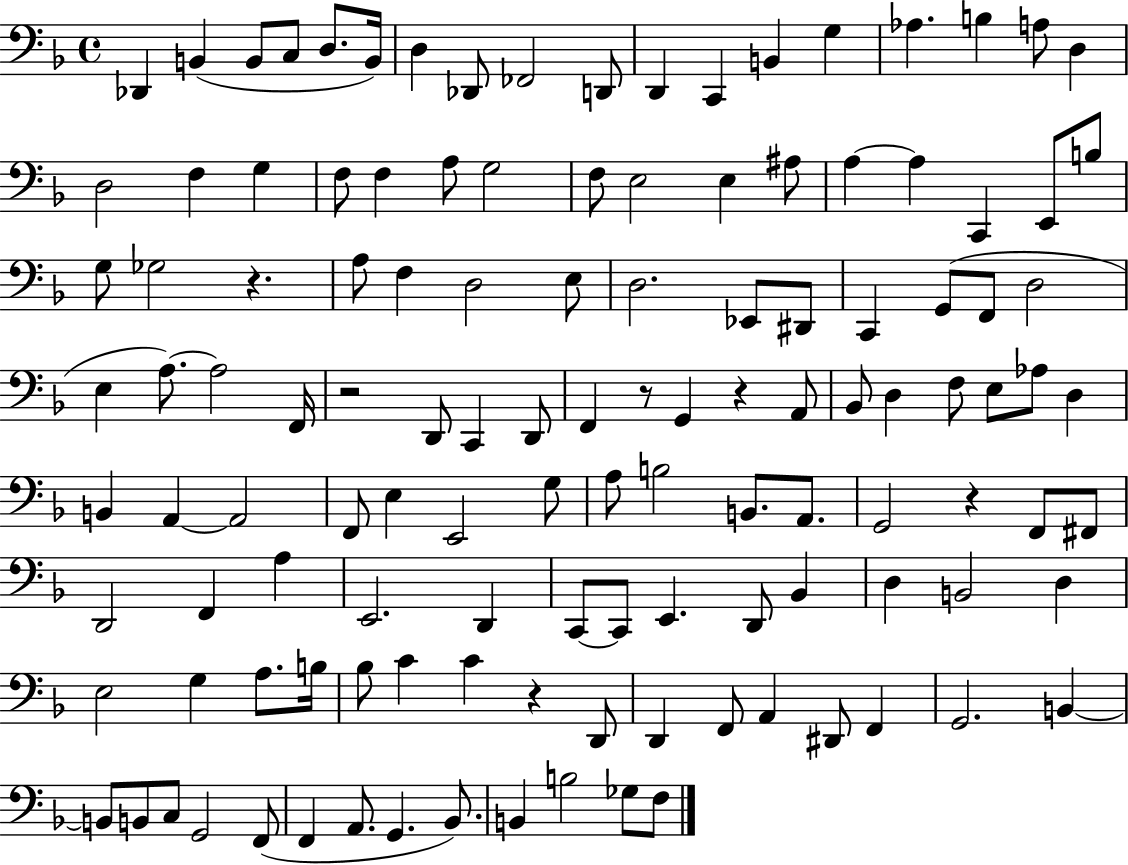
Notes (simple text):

Db2/q B2/q B2/e C3/e D3/e. B2/s D3/q Db2/e Fb2/h D2/e D2/q C2/q B2/q G3/q Ab3/q. B3/q A3/e D3/q D3/h F3/q G3/q F3/e F3/q A3/e G3/h F3/e E3/h E3/q A#3/e A3/q A3/q C2/q E2/e B3/e G3/e Gb3/h R/q. A3/e F3/q D3/h E3/e D3/h. Eb2/e D#2/e C2/q G2/e F2/e D3/h E3/q A3/e. A3/h F2/s R/h D2/e C2/q D2/e F2/q R/e G2/q R/q A2/e Bb2/e D3/q F3/e E3/e Ab3/e D3/q B2/q A2/q A2/h F2/e E3/q E2/h G3/e A3/e B3/h B2/e. A2/e. G2/h R/q F2/e F#2/e D2/h F2/q A3/q E2/h. D2/q C2/e C2/e E2/q. D2/e Bb2/q D3/q B2/h D3/q E3/h G3/q A3/e. B3/s Bb3/e C4/q C4/q R/q D2/e D2/q F2/e A2/q D#2/e F2/q G2/h. B2/q B2/e B2/e C3/e G2/h F2/e F2/q A2/e. G2/q. Bb2/e. B2/q B3/h Gb3/e F3/e